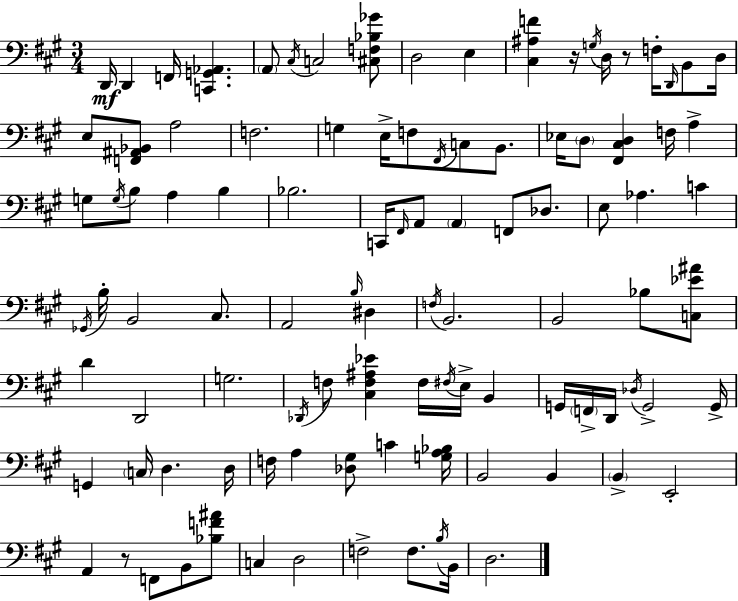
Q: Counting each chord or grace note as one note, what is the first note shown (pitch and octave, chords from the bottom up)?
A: D2